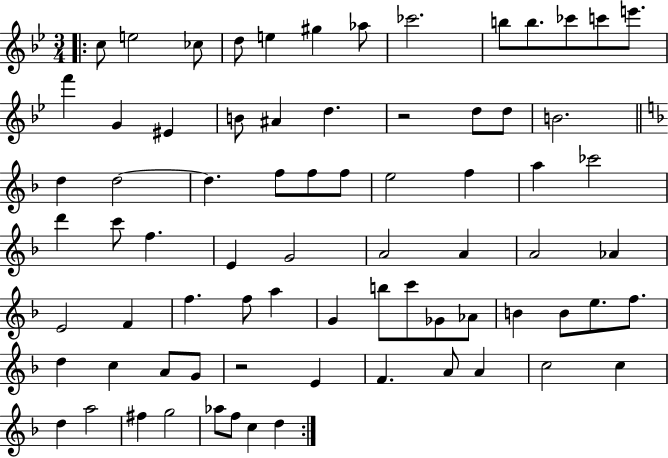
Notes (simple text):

C5/e E5/h Cb5/e D5/e E5/q G#5/q Ab5/e Cb6/h. B5/e B5/e. Cb6/e C6/e E6/e. F6/q G4/q E#4/q B4/e A#4/q D5/q. R/h D5/e D5/e B4/h. D5/q D5/h D5/q. F5/e F5/e F5/e E5/h F5/q A5/q Cb6/h D6/q C6/e F5/q. E4/q G4/h A4/h A4/q A4/h Ab4/q E4/h F4/q F5/q. F5/e A5/q G4/q B5/e C6/e Gb4/e Ab4/e B4/q B4/e E5/e. F5/e. D5/q C5/q A4/e G4/e R/h E4/q F4/q. A4/e A4/q C5/h C5/q D5/q A5/h F#5/q G5/h Ab5/e F5/e C5/q D5/q